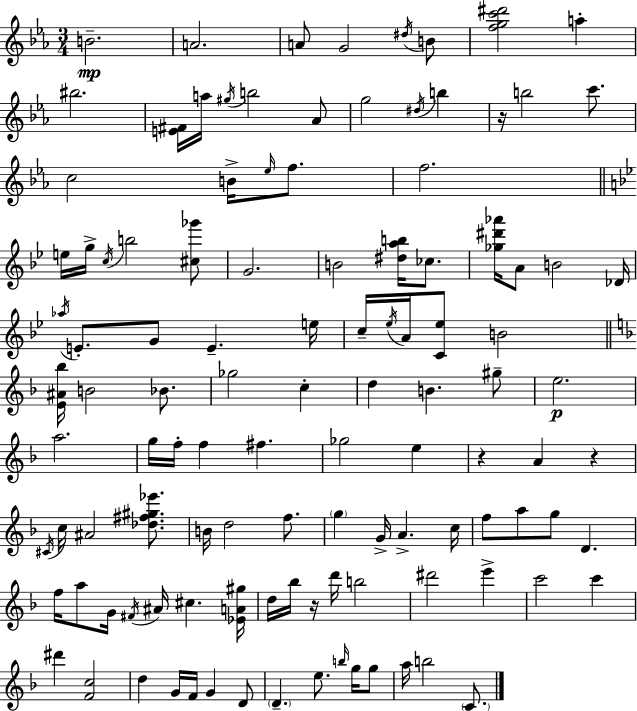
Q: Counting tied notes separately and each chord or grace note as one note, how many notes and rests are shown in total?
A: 113